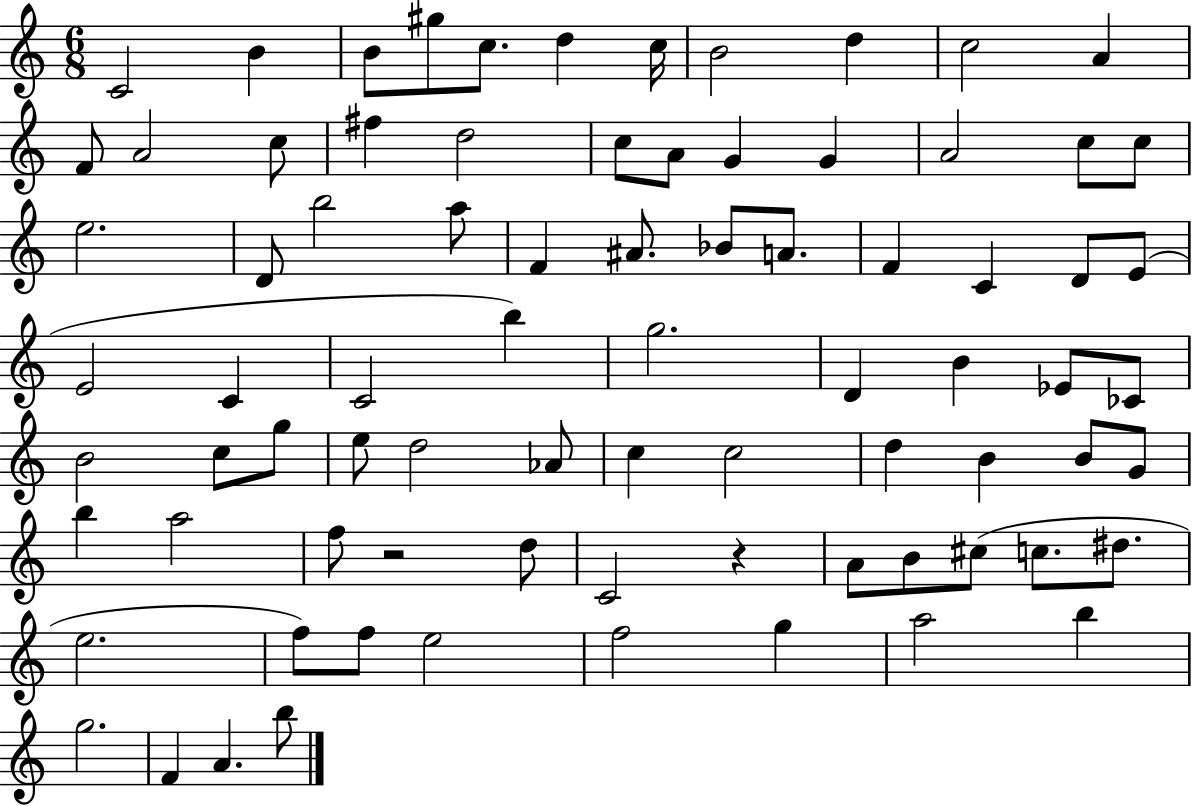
C4/h B4/q B4/e G#5/e C5/e. D5/q C5/s B4/h D5/q C5/h A4/q F4/e A4/h C5/e F#5/q D5/h C5/e A4/e G4/q G4/q A4/h C5/e C5/e E5/h. D4/e B5/h A5/e F4/q A#4/e. Bb4/e A4/e. F4/q C4/q D4/e E4/e E4/h C4/q C4/h B5/q G5/h. D4/q B4/q Eb4/e Cb4/e B4/h C5/e G5/e E5/e D5/h Ab4/e C5/q C5/h D5/q B4/q B4/e G4/e B5/q A5/h F5/e R/h D5/e C4/h R/q A4/e B4/e C#5/e C5/e. D#5/e. E5/h. F5/e F5/e E5/h F5/h G5/q A5/h B5/q G5/h. F4/q A4/q. B5/e